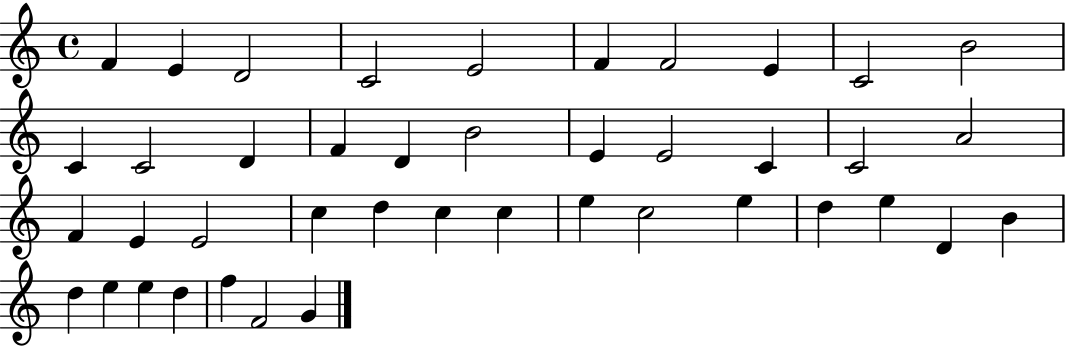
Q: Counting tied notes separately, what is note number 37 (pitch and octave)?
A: E5